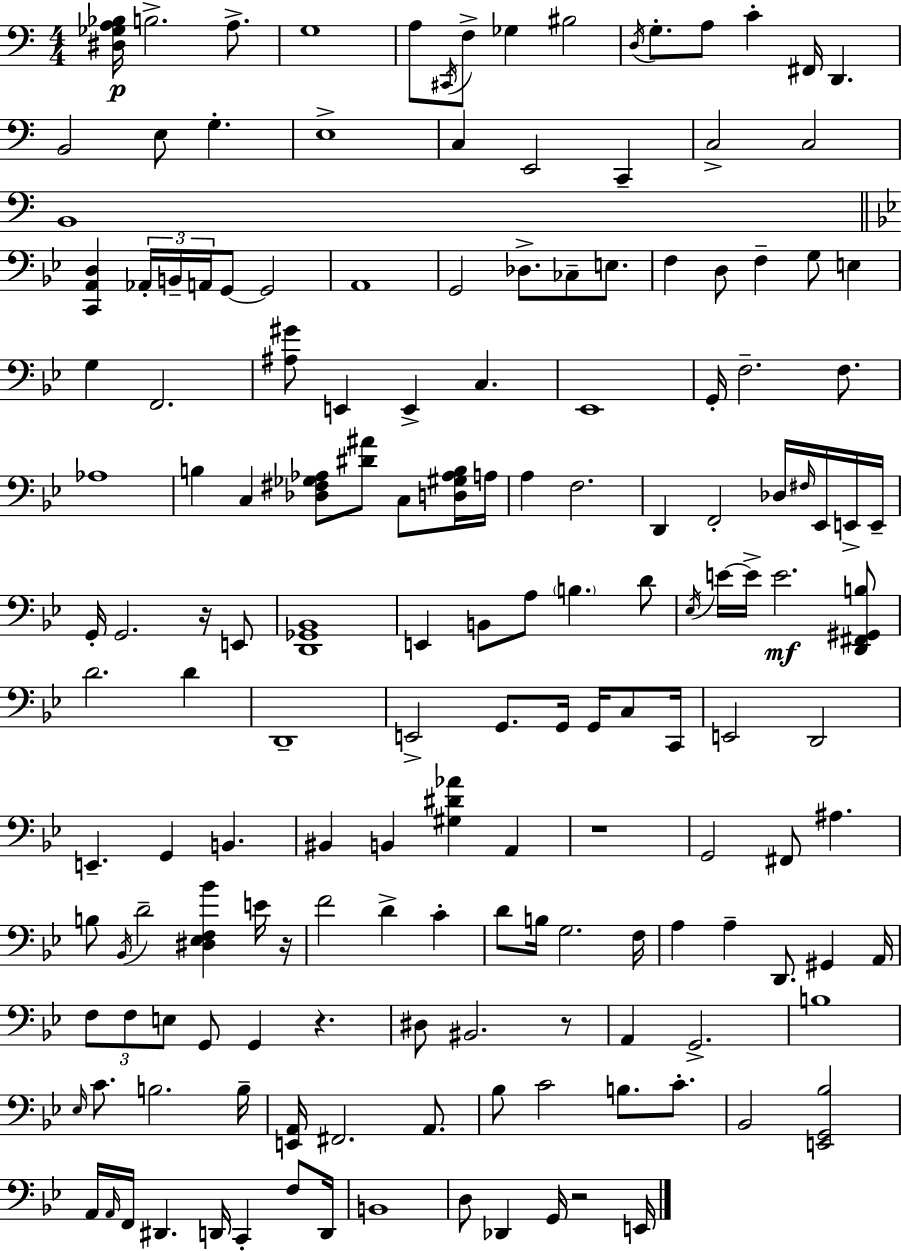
[D#3,Gb3,A3,Bb3]/s B3/h. A3/e. G3/w A3/e {C#2/s} F3/e Gb3/q B#3/h {D3/s} G3/e. A3/e C4/q F#2/s D2/q. B2/h E3/e G3/q. E3/w C3/q E2/h C2/q C3/h C3/h B2/w [C2,A2,D3]/q 3(Ab2/s B2/s A2/s) G2/e G2/h A2/w G2/h Db3/e. Cb3/e E3/e. F3/q D3/e F3/q G3/e E3/q G3/q F2/h. [A#3,G#4]/e E2/q E2/q C3/q. Eb2/w G2/s F3/h. F3/e. Ab3/w B3/q C3/q [Db3,F#3,Gb3,Ab3]/e [D#4,A#4]/e C3/e [D3,G#3,Ab3,B3]/s A3/s A3/q F3/h. D2/q F2/h Db3/s {F#3/s} Eb2/s E2/s E2/s G2/s G2/h. R/s E2/e [D2,Gb2,Bb2]/w E2/q B2/e A3/e B3/q. D4/e {Eb3/s} E4/s E4/s E4/h. [D2,F#2,G#2,B3]/e D4/h. D4/q D2/w E2/h G2/e. G2/s G2/s C3/e C2/s E2/h D2/h E2/q. G2/q B2/q. B#2/q B2/q [G#3,D#4,Ab4]/q A2/q R/w G2/h F#2/e A#3/q. B3/e {Bb2/s} D4/h [D#3,Eb3,F3,Bb4]/q E4/s R/s F4/h D4/q C4/q D4/e B3/s G3/h. F3/s A3/q A3/q D2/e. G#2/q A2/s 3(F3/e F3/e E3/e) G2/e G2/q R/q. D#3/e B#2/h. R/e A2/q G2/h. B3/w {Eb3/s} C4/e. B3/h. B3/s [E2,A2]/s F#2/h. A2/e. Bb3/e C4/h B3/e. C4/e. Bb2/h [E2,G2,Bb3]/h A2/s {A2/s} F2/s D#2/q. D2/s C2/q F3/e D2/s B2/w D3/e Db2/q G2/s R/h E2/s